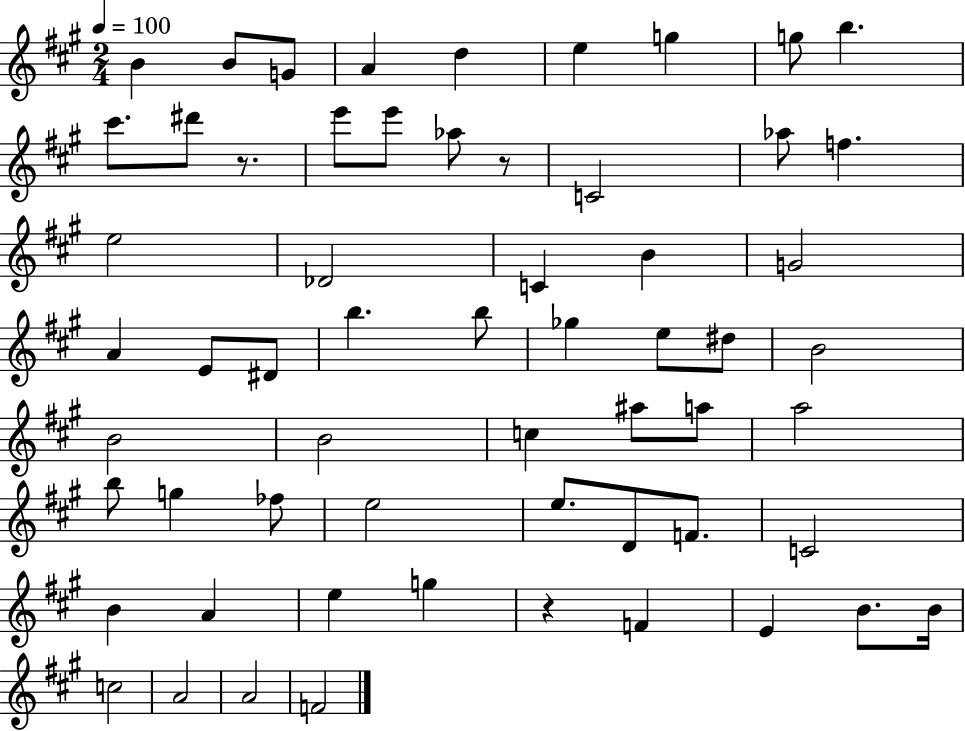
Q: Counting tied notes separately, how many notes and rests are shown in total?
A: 60